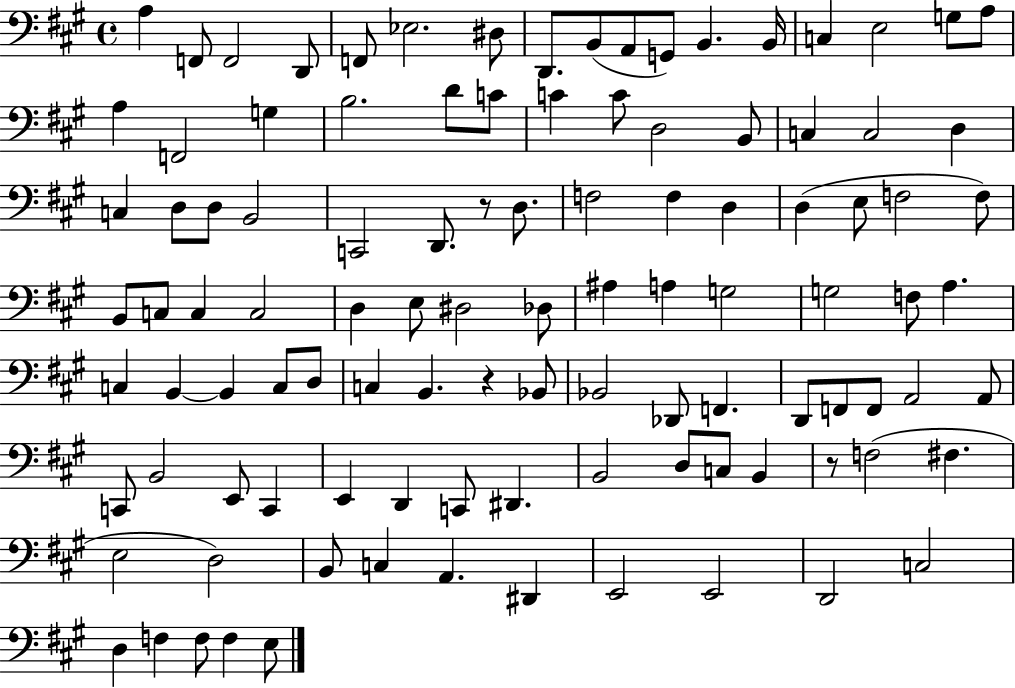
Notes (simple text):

A3/q F2/e F2/h D2/e F2/e Eb3/h. D#3/e D2/e. B2/e A2/e G2/e B2/q. B2/s C3/q E3/h G3/e A3/e A3/q F2/h G3/q B3/h. D4/e C4/e C4/q C4/e D3/h B2/e C3/q C3/h D3/q C3/q D3/e D3/e B2/h C2/h D2/e. R/e D3/e. F3/h F3/q D3/q D3/q E3/e F3/h F3/e B2/e C3/e C3/q C3/h D3/q E3/e D#3/h Db3/e A#3/q A3/q G3/h G3/h F3/e A3/q. C3/q B2/q B2/q C3/e D3/e C3/q B2/q. R/q Bb2/e Bb2/h Db2/e F2/q. D2/e F2/e F2/e A2/h A2/e C2/e B2/h E2/e C2/q E2/q D2/q C2/e D#2/q. B2/h D3/e C3/e B2/q R/e F3/h F#3/q. E3/h D3/h B2/e C3/q A2/q. D#2/q E2/h E2/h D2/h C3/h D3/q F3/q F3/e F3/q E3/e